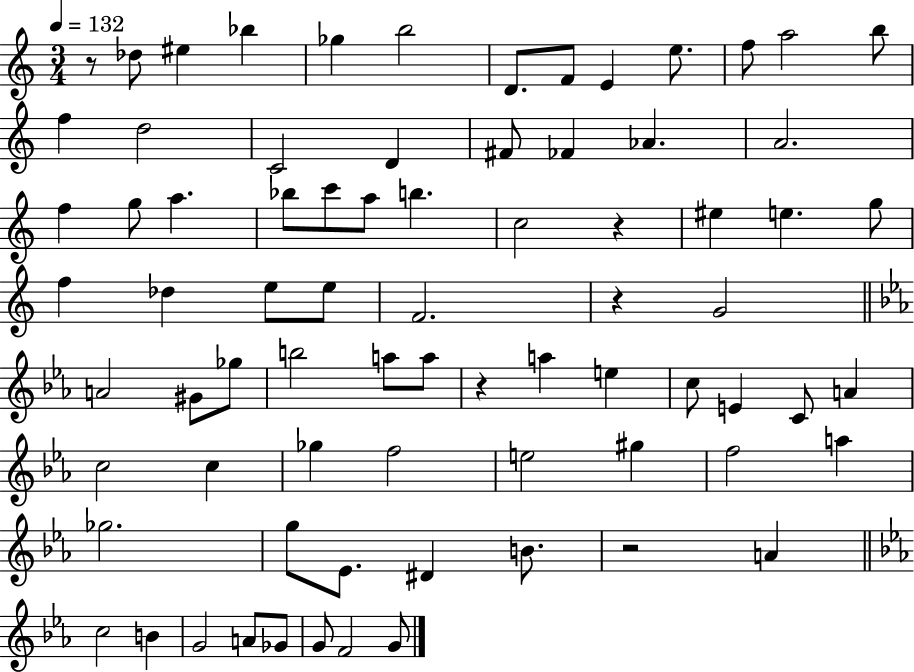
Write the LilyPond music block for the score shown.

{
  \clef treble
  \numericTimeSignature
  \time 3/4
  \key c \major
  \tempo 4 = 132
  r8 des''8 eis''4 bes''4 | ges''4 b''2 | d'8. f'8 e'4 e''8. | f''8 a''2 b''8 | \break f''4 d''2 | c'2 d'4 | fis'8 fes'4 aes'4. | a'2. | \break f''4 g''8 a''4. | bes''8 c'''8 a''8 b''4. | c''2 r4 | eis''4 e''4. g''8 | \break f''4 des''4 e''8 e''8 | f'2. | r4 g'2 | \bar "||" \break \key ees \major a'2 gis'8 ges''8 | b''2 a''8 a''8 | r4 a''4 e''4 | c''8 e'4 c'8 a'4 | \break c''2 c''4 | ges''4 f''2 | e''2 gis''4 | f''2 a''4 | \break ges''2. | g''8 ees'8. dis'4 b'8. | r2 a'4 | \bar "||" \break \key c \minor c''2 b'4 | g'2 a'8 ges'8 | g'8 f'2 g'8 | \bar "|."
}